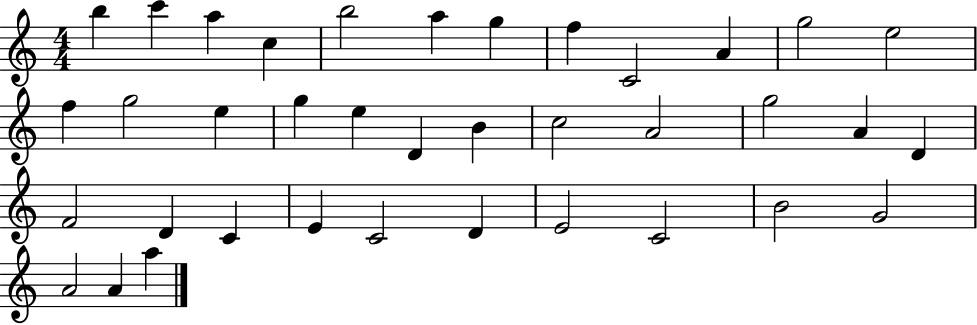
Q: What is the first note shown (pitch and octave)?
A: B5